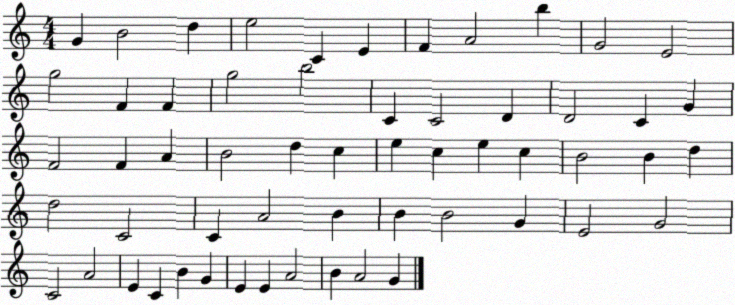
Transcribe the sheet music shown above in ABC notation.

X:1
T:
M:4/4
L:1/8
K:C
G2 B4 d2 | e4 C2 E2 | F2 A4 b2 | G4 E4 |
g4 F2 F2 | g4 b4 | C2 C4 D2 | D4 C2 G2 |
F4 F2 A2 | B4 d2 c2 | e2 c2 e2 c2 | B4 B2 d2 |
d4 C4 | C2 A4 B2 | B2 B4 G2 | E4 G4 |
C4 A4 | E2 C2 B2 G2 | E2 E2 A4 | B2 A4 G2 |]